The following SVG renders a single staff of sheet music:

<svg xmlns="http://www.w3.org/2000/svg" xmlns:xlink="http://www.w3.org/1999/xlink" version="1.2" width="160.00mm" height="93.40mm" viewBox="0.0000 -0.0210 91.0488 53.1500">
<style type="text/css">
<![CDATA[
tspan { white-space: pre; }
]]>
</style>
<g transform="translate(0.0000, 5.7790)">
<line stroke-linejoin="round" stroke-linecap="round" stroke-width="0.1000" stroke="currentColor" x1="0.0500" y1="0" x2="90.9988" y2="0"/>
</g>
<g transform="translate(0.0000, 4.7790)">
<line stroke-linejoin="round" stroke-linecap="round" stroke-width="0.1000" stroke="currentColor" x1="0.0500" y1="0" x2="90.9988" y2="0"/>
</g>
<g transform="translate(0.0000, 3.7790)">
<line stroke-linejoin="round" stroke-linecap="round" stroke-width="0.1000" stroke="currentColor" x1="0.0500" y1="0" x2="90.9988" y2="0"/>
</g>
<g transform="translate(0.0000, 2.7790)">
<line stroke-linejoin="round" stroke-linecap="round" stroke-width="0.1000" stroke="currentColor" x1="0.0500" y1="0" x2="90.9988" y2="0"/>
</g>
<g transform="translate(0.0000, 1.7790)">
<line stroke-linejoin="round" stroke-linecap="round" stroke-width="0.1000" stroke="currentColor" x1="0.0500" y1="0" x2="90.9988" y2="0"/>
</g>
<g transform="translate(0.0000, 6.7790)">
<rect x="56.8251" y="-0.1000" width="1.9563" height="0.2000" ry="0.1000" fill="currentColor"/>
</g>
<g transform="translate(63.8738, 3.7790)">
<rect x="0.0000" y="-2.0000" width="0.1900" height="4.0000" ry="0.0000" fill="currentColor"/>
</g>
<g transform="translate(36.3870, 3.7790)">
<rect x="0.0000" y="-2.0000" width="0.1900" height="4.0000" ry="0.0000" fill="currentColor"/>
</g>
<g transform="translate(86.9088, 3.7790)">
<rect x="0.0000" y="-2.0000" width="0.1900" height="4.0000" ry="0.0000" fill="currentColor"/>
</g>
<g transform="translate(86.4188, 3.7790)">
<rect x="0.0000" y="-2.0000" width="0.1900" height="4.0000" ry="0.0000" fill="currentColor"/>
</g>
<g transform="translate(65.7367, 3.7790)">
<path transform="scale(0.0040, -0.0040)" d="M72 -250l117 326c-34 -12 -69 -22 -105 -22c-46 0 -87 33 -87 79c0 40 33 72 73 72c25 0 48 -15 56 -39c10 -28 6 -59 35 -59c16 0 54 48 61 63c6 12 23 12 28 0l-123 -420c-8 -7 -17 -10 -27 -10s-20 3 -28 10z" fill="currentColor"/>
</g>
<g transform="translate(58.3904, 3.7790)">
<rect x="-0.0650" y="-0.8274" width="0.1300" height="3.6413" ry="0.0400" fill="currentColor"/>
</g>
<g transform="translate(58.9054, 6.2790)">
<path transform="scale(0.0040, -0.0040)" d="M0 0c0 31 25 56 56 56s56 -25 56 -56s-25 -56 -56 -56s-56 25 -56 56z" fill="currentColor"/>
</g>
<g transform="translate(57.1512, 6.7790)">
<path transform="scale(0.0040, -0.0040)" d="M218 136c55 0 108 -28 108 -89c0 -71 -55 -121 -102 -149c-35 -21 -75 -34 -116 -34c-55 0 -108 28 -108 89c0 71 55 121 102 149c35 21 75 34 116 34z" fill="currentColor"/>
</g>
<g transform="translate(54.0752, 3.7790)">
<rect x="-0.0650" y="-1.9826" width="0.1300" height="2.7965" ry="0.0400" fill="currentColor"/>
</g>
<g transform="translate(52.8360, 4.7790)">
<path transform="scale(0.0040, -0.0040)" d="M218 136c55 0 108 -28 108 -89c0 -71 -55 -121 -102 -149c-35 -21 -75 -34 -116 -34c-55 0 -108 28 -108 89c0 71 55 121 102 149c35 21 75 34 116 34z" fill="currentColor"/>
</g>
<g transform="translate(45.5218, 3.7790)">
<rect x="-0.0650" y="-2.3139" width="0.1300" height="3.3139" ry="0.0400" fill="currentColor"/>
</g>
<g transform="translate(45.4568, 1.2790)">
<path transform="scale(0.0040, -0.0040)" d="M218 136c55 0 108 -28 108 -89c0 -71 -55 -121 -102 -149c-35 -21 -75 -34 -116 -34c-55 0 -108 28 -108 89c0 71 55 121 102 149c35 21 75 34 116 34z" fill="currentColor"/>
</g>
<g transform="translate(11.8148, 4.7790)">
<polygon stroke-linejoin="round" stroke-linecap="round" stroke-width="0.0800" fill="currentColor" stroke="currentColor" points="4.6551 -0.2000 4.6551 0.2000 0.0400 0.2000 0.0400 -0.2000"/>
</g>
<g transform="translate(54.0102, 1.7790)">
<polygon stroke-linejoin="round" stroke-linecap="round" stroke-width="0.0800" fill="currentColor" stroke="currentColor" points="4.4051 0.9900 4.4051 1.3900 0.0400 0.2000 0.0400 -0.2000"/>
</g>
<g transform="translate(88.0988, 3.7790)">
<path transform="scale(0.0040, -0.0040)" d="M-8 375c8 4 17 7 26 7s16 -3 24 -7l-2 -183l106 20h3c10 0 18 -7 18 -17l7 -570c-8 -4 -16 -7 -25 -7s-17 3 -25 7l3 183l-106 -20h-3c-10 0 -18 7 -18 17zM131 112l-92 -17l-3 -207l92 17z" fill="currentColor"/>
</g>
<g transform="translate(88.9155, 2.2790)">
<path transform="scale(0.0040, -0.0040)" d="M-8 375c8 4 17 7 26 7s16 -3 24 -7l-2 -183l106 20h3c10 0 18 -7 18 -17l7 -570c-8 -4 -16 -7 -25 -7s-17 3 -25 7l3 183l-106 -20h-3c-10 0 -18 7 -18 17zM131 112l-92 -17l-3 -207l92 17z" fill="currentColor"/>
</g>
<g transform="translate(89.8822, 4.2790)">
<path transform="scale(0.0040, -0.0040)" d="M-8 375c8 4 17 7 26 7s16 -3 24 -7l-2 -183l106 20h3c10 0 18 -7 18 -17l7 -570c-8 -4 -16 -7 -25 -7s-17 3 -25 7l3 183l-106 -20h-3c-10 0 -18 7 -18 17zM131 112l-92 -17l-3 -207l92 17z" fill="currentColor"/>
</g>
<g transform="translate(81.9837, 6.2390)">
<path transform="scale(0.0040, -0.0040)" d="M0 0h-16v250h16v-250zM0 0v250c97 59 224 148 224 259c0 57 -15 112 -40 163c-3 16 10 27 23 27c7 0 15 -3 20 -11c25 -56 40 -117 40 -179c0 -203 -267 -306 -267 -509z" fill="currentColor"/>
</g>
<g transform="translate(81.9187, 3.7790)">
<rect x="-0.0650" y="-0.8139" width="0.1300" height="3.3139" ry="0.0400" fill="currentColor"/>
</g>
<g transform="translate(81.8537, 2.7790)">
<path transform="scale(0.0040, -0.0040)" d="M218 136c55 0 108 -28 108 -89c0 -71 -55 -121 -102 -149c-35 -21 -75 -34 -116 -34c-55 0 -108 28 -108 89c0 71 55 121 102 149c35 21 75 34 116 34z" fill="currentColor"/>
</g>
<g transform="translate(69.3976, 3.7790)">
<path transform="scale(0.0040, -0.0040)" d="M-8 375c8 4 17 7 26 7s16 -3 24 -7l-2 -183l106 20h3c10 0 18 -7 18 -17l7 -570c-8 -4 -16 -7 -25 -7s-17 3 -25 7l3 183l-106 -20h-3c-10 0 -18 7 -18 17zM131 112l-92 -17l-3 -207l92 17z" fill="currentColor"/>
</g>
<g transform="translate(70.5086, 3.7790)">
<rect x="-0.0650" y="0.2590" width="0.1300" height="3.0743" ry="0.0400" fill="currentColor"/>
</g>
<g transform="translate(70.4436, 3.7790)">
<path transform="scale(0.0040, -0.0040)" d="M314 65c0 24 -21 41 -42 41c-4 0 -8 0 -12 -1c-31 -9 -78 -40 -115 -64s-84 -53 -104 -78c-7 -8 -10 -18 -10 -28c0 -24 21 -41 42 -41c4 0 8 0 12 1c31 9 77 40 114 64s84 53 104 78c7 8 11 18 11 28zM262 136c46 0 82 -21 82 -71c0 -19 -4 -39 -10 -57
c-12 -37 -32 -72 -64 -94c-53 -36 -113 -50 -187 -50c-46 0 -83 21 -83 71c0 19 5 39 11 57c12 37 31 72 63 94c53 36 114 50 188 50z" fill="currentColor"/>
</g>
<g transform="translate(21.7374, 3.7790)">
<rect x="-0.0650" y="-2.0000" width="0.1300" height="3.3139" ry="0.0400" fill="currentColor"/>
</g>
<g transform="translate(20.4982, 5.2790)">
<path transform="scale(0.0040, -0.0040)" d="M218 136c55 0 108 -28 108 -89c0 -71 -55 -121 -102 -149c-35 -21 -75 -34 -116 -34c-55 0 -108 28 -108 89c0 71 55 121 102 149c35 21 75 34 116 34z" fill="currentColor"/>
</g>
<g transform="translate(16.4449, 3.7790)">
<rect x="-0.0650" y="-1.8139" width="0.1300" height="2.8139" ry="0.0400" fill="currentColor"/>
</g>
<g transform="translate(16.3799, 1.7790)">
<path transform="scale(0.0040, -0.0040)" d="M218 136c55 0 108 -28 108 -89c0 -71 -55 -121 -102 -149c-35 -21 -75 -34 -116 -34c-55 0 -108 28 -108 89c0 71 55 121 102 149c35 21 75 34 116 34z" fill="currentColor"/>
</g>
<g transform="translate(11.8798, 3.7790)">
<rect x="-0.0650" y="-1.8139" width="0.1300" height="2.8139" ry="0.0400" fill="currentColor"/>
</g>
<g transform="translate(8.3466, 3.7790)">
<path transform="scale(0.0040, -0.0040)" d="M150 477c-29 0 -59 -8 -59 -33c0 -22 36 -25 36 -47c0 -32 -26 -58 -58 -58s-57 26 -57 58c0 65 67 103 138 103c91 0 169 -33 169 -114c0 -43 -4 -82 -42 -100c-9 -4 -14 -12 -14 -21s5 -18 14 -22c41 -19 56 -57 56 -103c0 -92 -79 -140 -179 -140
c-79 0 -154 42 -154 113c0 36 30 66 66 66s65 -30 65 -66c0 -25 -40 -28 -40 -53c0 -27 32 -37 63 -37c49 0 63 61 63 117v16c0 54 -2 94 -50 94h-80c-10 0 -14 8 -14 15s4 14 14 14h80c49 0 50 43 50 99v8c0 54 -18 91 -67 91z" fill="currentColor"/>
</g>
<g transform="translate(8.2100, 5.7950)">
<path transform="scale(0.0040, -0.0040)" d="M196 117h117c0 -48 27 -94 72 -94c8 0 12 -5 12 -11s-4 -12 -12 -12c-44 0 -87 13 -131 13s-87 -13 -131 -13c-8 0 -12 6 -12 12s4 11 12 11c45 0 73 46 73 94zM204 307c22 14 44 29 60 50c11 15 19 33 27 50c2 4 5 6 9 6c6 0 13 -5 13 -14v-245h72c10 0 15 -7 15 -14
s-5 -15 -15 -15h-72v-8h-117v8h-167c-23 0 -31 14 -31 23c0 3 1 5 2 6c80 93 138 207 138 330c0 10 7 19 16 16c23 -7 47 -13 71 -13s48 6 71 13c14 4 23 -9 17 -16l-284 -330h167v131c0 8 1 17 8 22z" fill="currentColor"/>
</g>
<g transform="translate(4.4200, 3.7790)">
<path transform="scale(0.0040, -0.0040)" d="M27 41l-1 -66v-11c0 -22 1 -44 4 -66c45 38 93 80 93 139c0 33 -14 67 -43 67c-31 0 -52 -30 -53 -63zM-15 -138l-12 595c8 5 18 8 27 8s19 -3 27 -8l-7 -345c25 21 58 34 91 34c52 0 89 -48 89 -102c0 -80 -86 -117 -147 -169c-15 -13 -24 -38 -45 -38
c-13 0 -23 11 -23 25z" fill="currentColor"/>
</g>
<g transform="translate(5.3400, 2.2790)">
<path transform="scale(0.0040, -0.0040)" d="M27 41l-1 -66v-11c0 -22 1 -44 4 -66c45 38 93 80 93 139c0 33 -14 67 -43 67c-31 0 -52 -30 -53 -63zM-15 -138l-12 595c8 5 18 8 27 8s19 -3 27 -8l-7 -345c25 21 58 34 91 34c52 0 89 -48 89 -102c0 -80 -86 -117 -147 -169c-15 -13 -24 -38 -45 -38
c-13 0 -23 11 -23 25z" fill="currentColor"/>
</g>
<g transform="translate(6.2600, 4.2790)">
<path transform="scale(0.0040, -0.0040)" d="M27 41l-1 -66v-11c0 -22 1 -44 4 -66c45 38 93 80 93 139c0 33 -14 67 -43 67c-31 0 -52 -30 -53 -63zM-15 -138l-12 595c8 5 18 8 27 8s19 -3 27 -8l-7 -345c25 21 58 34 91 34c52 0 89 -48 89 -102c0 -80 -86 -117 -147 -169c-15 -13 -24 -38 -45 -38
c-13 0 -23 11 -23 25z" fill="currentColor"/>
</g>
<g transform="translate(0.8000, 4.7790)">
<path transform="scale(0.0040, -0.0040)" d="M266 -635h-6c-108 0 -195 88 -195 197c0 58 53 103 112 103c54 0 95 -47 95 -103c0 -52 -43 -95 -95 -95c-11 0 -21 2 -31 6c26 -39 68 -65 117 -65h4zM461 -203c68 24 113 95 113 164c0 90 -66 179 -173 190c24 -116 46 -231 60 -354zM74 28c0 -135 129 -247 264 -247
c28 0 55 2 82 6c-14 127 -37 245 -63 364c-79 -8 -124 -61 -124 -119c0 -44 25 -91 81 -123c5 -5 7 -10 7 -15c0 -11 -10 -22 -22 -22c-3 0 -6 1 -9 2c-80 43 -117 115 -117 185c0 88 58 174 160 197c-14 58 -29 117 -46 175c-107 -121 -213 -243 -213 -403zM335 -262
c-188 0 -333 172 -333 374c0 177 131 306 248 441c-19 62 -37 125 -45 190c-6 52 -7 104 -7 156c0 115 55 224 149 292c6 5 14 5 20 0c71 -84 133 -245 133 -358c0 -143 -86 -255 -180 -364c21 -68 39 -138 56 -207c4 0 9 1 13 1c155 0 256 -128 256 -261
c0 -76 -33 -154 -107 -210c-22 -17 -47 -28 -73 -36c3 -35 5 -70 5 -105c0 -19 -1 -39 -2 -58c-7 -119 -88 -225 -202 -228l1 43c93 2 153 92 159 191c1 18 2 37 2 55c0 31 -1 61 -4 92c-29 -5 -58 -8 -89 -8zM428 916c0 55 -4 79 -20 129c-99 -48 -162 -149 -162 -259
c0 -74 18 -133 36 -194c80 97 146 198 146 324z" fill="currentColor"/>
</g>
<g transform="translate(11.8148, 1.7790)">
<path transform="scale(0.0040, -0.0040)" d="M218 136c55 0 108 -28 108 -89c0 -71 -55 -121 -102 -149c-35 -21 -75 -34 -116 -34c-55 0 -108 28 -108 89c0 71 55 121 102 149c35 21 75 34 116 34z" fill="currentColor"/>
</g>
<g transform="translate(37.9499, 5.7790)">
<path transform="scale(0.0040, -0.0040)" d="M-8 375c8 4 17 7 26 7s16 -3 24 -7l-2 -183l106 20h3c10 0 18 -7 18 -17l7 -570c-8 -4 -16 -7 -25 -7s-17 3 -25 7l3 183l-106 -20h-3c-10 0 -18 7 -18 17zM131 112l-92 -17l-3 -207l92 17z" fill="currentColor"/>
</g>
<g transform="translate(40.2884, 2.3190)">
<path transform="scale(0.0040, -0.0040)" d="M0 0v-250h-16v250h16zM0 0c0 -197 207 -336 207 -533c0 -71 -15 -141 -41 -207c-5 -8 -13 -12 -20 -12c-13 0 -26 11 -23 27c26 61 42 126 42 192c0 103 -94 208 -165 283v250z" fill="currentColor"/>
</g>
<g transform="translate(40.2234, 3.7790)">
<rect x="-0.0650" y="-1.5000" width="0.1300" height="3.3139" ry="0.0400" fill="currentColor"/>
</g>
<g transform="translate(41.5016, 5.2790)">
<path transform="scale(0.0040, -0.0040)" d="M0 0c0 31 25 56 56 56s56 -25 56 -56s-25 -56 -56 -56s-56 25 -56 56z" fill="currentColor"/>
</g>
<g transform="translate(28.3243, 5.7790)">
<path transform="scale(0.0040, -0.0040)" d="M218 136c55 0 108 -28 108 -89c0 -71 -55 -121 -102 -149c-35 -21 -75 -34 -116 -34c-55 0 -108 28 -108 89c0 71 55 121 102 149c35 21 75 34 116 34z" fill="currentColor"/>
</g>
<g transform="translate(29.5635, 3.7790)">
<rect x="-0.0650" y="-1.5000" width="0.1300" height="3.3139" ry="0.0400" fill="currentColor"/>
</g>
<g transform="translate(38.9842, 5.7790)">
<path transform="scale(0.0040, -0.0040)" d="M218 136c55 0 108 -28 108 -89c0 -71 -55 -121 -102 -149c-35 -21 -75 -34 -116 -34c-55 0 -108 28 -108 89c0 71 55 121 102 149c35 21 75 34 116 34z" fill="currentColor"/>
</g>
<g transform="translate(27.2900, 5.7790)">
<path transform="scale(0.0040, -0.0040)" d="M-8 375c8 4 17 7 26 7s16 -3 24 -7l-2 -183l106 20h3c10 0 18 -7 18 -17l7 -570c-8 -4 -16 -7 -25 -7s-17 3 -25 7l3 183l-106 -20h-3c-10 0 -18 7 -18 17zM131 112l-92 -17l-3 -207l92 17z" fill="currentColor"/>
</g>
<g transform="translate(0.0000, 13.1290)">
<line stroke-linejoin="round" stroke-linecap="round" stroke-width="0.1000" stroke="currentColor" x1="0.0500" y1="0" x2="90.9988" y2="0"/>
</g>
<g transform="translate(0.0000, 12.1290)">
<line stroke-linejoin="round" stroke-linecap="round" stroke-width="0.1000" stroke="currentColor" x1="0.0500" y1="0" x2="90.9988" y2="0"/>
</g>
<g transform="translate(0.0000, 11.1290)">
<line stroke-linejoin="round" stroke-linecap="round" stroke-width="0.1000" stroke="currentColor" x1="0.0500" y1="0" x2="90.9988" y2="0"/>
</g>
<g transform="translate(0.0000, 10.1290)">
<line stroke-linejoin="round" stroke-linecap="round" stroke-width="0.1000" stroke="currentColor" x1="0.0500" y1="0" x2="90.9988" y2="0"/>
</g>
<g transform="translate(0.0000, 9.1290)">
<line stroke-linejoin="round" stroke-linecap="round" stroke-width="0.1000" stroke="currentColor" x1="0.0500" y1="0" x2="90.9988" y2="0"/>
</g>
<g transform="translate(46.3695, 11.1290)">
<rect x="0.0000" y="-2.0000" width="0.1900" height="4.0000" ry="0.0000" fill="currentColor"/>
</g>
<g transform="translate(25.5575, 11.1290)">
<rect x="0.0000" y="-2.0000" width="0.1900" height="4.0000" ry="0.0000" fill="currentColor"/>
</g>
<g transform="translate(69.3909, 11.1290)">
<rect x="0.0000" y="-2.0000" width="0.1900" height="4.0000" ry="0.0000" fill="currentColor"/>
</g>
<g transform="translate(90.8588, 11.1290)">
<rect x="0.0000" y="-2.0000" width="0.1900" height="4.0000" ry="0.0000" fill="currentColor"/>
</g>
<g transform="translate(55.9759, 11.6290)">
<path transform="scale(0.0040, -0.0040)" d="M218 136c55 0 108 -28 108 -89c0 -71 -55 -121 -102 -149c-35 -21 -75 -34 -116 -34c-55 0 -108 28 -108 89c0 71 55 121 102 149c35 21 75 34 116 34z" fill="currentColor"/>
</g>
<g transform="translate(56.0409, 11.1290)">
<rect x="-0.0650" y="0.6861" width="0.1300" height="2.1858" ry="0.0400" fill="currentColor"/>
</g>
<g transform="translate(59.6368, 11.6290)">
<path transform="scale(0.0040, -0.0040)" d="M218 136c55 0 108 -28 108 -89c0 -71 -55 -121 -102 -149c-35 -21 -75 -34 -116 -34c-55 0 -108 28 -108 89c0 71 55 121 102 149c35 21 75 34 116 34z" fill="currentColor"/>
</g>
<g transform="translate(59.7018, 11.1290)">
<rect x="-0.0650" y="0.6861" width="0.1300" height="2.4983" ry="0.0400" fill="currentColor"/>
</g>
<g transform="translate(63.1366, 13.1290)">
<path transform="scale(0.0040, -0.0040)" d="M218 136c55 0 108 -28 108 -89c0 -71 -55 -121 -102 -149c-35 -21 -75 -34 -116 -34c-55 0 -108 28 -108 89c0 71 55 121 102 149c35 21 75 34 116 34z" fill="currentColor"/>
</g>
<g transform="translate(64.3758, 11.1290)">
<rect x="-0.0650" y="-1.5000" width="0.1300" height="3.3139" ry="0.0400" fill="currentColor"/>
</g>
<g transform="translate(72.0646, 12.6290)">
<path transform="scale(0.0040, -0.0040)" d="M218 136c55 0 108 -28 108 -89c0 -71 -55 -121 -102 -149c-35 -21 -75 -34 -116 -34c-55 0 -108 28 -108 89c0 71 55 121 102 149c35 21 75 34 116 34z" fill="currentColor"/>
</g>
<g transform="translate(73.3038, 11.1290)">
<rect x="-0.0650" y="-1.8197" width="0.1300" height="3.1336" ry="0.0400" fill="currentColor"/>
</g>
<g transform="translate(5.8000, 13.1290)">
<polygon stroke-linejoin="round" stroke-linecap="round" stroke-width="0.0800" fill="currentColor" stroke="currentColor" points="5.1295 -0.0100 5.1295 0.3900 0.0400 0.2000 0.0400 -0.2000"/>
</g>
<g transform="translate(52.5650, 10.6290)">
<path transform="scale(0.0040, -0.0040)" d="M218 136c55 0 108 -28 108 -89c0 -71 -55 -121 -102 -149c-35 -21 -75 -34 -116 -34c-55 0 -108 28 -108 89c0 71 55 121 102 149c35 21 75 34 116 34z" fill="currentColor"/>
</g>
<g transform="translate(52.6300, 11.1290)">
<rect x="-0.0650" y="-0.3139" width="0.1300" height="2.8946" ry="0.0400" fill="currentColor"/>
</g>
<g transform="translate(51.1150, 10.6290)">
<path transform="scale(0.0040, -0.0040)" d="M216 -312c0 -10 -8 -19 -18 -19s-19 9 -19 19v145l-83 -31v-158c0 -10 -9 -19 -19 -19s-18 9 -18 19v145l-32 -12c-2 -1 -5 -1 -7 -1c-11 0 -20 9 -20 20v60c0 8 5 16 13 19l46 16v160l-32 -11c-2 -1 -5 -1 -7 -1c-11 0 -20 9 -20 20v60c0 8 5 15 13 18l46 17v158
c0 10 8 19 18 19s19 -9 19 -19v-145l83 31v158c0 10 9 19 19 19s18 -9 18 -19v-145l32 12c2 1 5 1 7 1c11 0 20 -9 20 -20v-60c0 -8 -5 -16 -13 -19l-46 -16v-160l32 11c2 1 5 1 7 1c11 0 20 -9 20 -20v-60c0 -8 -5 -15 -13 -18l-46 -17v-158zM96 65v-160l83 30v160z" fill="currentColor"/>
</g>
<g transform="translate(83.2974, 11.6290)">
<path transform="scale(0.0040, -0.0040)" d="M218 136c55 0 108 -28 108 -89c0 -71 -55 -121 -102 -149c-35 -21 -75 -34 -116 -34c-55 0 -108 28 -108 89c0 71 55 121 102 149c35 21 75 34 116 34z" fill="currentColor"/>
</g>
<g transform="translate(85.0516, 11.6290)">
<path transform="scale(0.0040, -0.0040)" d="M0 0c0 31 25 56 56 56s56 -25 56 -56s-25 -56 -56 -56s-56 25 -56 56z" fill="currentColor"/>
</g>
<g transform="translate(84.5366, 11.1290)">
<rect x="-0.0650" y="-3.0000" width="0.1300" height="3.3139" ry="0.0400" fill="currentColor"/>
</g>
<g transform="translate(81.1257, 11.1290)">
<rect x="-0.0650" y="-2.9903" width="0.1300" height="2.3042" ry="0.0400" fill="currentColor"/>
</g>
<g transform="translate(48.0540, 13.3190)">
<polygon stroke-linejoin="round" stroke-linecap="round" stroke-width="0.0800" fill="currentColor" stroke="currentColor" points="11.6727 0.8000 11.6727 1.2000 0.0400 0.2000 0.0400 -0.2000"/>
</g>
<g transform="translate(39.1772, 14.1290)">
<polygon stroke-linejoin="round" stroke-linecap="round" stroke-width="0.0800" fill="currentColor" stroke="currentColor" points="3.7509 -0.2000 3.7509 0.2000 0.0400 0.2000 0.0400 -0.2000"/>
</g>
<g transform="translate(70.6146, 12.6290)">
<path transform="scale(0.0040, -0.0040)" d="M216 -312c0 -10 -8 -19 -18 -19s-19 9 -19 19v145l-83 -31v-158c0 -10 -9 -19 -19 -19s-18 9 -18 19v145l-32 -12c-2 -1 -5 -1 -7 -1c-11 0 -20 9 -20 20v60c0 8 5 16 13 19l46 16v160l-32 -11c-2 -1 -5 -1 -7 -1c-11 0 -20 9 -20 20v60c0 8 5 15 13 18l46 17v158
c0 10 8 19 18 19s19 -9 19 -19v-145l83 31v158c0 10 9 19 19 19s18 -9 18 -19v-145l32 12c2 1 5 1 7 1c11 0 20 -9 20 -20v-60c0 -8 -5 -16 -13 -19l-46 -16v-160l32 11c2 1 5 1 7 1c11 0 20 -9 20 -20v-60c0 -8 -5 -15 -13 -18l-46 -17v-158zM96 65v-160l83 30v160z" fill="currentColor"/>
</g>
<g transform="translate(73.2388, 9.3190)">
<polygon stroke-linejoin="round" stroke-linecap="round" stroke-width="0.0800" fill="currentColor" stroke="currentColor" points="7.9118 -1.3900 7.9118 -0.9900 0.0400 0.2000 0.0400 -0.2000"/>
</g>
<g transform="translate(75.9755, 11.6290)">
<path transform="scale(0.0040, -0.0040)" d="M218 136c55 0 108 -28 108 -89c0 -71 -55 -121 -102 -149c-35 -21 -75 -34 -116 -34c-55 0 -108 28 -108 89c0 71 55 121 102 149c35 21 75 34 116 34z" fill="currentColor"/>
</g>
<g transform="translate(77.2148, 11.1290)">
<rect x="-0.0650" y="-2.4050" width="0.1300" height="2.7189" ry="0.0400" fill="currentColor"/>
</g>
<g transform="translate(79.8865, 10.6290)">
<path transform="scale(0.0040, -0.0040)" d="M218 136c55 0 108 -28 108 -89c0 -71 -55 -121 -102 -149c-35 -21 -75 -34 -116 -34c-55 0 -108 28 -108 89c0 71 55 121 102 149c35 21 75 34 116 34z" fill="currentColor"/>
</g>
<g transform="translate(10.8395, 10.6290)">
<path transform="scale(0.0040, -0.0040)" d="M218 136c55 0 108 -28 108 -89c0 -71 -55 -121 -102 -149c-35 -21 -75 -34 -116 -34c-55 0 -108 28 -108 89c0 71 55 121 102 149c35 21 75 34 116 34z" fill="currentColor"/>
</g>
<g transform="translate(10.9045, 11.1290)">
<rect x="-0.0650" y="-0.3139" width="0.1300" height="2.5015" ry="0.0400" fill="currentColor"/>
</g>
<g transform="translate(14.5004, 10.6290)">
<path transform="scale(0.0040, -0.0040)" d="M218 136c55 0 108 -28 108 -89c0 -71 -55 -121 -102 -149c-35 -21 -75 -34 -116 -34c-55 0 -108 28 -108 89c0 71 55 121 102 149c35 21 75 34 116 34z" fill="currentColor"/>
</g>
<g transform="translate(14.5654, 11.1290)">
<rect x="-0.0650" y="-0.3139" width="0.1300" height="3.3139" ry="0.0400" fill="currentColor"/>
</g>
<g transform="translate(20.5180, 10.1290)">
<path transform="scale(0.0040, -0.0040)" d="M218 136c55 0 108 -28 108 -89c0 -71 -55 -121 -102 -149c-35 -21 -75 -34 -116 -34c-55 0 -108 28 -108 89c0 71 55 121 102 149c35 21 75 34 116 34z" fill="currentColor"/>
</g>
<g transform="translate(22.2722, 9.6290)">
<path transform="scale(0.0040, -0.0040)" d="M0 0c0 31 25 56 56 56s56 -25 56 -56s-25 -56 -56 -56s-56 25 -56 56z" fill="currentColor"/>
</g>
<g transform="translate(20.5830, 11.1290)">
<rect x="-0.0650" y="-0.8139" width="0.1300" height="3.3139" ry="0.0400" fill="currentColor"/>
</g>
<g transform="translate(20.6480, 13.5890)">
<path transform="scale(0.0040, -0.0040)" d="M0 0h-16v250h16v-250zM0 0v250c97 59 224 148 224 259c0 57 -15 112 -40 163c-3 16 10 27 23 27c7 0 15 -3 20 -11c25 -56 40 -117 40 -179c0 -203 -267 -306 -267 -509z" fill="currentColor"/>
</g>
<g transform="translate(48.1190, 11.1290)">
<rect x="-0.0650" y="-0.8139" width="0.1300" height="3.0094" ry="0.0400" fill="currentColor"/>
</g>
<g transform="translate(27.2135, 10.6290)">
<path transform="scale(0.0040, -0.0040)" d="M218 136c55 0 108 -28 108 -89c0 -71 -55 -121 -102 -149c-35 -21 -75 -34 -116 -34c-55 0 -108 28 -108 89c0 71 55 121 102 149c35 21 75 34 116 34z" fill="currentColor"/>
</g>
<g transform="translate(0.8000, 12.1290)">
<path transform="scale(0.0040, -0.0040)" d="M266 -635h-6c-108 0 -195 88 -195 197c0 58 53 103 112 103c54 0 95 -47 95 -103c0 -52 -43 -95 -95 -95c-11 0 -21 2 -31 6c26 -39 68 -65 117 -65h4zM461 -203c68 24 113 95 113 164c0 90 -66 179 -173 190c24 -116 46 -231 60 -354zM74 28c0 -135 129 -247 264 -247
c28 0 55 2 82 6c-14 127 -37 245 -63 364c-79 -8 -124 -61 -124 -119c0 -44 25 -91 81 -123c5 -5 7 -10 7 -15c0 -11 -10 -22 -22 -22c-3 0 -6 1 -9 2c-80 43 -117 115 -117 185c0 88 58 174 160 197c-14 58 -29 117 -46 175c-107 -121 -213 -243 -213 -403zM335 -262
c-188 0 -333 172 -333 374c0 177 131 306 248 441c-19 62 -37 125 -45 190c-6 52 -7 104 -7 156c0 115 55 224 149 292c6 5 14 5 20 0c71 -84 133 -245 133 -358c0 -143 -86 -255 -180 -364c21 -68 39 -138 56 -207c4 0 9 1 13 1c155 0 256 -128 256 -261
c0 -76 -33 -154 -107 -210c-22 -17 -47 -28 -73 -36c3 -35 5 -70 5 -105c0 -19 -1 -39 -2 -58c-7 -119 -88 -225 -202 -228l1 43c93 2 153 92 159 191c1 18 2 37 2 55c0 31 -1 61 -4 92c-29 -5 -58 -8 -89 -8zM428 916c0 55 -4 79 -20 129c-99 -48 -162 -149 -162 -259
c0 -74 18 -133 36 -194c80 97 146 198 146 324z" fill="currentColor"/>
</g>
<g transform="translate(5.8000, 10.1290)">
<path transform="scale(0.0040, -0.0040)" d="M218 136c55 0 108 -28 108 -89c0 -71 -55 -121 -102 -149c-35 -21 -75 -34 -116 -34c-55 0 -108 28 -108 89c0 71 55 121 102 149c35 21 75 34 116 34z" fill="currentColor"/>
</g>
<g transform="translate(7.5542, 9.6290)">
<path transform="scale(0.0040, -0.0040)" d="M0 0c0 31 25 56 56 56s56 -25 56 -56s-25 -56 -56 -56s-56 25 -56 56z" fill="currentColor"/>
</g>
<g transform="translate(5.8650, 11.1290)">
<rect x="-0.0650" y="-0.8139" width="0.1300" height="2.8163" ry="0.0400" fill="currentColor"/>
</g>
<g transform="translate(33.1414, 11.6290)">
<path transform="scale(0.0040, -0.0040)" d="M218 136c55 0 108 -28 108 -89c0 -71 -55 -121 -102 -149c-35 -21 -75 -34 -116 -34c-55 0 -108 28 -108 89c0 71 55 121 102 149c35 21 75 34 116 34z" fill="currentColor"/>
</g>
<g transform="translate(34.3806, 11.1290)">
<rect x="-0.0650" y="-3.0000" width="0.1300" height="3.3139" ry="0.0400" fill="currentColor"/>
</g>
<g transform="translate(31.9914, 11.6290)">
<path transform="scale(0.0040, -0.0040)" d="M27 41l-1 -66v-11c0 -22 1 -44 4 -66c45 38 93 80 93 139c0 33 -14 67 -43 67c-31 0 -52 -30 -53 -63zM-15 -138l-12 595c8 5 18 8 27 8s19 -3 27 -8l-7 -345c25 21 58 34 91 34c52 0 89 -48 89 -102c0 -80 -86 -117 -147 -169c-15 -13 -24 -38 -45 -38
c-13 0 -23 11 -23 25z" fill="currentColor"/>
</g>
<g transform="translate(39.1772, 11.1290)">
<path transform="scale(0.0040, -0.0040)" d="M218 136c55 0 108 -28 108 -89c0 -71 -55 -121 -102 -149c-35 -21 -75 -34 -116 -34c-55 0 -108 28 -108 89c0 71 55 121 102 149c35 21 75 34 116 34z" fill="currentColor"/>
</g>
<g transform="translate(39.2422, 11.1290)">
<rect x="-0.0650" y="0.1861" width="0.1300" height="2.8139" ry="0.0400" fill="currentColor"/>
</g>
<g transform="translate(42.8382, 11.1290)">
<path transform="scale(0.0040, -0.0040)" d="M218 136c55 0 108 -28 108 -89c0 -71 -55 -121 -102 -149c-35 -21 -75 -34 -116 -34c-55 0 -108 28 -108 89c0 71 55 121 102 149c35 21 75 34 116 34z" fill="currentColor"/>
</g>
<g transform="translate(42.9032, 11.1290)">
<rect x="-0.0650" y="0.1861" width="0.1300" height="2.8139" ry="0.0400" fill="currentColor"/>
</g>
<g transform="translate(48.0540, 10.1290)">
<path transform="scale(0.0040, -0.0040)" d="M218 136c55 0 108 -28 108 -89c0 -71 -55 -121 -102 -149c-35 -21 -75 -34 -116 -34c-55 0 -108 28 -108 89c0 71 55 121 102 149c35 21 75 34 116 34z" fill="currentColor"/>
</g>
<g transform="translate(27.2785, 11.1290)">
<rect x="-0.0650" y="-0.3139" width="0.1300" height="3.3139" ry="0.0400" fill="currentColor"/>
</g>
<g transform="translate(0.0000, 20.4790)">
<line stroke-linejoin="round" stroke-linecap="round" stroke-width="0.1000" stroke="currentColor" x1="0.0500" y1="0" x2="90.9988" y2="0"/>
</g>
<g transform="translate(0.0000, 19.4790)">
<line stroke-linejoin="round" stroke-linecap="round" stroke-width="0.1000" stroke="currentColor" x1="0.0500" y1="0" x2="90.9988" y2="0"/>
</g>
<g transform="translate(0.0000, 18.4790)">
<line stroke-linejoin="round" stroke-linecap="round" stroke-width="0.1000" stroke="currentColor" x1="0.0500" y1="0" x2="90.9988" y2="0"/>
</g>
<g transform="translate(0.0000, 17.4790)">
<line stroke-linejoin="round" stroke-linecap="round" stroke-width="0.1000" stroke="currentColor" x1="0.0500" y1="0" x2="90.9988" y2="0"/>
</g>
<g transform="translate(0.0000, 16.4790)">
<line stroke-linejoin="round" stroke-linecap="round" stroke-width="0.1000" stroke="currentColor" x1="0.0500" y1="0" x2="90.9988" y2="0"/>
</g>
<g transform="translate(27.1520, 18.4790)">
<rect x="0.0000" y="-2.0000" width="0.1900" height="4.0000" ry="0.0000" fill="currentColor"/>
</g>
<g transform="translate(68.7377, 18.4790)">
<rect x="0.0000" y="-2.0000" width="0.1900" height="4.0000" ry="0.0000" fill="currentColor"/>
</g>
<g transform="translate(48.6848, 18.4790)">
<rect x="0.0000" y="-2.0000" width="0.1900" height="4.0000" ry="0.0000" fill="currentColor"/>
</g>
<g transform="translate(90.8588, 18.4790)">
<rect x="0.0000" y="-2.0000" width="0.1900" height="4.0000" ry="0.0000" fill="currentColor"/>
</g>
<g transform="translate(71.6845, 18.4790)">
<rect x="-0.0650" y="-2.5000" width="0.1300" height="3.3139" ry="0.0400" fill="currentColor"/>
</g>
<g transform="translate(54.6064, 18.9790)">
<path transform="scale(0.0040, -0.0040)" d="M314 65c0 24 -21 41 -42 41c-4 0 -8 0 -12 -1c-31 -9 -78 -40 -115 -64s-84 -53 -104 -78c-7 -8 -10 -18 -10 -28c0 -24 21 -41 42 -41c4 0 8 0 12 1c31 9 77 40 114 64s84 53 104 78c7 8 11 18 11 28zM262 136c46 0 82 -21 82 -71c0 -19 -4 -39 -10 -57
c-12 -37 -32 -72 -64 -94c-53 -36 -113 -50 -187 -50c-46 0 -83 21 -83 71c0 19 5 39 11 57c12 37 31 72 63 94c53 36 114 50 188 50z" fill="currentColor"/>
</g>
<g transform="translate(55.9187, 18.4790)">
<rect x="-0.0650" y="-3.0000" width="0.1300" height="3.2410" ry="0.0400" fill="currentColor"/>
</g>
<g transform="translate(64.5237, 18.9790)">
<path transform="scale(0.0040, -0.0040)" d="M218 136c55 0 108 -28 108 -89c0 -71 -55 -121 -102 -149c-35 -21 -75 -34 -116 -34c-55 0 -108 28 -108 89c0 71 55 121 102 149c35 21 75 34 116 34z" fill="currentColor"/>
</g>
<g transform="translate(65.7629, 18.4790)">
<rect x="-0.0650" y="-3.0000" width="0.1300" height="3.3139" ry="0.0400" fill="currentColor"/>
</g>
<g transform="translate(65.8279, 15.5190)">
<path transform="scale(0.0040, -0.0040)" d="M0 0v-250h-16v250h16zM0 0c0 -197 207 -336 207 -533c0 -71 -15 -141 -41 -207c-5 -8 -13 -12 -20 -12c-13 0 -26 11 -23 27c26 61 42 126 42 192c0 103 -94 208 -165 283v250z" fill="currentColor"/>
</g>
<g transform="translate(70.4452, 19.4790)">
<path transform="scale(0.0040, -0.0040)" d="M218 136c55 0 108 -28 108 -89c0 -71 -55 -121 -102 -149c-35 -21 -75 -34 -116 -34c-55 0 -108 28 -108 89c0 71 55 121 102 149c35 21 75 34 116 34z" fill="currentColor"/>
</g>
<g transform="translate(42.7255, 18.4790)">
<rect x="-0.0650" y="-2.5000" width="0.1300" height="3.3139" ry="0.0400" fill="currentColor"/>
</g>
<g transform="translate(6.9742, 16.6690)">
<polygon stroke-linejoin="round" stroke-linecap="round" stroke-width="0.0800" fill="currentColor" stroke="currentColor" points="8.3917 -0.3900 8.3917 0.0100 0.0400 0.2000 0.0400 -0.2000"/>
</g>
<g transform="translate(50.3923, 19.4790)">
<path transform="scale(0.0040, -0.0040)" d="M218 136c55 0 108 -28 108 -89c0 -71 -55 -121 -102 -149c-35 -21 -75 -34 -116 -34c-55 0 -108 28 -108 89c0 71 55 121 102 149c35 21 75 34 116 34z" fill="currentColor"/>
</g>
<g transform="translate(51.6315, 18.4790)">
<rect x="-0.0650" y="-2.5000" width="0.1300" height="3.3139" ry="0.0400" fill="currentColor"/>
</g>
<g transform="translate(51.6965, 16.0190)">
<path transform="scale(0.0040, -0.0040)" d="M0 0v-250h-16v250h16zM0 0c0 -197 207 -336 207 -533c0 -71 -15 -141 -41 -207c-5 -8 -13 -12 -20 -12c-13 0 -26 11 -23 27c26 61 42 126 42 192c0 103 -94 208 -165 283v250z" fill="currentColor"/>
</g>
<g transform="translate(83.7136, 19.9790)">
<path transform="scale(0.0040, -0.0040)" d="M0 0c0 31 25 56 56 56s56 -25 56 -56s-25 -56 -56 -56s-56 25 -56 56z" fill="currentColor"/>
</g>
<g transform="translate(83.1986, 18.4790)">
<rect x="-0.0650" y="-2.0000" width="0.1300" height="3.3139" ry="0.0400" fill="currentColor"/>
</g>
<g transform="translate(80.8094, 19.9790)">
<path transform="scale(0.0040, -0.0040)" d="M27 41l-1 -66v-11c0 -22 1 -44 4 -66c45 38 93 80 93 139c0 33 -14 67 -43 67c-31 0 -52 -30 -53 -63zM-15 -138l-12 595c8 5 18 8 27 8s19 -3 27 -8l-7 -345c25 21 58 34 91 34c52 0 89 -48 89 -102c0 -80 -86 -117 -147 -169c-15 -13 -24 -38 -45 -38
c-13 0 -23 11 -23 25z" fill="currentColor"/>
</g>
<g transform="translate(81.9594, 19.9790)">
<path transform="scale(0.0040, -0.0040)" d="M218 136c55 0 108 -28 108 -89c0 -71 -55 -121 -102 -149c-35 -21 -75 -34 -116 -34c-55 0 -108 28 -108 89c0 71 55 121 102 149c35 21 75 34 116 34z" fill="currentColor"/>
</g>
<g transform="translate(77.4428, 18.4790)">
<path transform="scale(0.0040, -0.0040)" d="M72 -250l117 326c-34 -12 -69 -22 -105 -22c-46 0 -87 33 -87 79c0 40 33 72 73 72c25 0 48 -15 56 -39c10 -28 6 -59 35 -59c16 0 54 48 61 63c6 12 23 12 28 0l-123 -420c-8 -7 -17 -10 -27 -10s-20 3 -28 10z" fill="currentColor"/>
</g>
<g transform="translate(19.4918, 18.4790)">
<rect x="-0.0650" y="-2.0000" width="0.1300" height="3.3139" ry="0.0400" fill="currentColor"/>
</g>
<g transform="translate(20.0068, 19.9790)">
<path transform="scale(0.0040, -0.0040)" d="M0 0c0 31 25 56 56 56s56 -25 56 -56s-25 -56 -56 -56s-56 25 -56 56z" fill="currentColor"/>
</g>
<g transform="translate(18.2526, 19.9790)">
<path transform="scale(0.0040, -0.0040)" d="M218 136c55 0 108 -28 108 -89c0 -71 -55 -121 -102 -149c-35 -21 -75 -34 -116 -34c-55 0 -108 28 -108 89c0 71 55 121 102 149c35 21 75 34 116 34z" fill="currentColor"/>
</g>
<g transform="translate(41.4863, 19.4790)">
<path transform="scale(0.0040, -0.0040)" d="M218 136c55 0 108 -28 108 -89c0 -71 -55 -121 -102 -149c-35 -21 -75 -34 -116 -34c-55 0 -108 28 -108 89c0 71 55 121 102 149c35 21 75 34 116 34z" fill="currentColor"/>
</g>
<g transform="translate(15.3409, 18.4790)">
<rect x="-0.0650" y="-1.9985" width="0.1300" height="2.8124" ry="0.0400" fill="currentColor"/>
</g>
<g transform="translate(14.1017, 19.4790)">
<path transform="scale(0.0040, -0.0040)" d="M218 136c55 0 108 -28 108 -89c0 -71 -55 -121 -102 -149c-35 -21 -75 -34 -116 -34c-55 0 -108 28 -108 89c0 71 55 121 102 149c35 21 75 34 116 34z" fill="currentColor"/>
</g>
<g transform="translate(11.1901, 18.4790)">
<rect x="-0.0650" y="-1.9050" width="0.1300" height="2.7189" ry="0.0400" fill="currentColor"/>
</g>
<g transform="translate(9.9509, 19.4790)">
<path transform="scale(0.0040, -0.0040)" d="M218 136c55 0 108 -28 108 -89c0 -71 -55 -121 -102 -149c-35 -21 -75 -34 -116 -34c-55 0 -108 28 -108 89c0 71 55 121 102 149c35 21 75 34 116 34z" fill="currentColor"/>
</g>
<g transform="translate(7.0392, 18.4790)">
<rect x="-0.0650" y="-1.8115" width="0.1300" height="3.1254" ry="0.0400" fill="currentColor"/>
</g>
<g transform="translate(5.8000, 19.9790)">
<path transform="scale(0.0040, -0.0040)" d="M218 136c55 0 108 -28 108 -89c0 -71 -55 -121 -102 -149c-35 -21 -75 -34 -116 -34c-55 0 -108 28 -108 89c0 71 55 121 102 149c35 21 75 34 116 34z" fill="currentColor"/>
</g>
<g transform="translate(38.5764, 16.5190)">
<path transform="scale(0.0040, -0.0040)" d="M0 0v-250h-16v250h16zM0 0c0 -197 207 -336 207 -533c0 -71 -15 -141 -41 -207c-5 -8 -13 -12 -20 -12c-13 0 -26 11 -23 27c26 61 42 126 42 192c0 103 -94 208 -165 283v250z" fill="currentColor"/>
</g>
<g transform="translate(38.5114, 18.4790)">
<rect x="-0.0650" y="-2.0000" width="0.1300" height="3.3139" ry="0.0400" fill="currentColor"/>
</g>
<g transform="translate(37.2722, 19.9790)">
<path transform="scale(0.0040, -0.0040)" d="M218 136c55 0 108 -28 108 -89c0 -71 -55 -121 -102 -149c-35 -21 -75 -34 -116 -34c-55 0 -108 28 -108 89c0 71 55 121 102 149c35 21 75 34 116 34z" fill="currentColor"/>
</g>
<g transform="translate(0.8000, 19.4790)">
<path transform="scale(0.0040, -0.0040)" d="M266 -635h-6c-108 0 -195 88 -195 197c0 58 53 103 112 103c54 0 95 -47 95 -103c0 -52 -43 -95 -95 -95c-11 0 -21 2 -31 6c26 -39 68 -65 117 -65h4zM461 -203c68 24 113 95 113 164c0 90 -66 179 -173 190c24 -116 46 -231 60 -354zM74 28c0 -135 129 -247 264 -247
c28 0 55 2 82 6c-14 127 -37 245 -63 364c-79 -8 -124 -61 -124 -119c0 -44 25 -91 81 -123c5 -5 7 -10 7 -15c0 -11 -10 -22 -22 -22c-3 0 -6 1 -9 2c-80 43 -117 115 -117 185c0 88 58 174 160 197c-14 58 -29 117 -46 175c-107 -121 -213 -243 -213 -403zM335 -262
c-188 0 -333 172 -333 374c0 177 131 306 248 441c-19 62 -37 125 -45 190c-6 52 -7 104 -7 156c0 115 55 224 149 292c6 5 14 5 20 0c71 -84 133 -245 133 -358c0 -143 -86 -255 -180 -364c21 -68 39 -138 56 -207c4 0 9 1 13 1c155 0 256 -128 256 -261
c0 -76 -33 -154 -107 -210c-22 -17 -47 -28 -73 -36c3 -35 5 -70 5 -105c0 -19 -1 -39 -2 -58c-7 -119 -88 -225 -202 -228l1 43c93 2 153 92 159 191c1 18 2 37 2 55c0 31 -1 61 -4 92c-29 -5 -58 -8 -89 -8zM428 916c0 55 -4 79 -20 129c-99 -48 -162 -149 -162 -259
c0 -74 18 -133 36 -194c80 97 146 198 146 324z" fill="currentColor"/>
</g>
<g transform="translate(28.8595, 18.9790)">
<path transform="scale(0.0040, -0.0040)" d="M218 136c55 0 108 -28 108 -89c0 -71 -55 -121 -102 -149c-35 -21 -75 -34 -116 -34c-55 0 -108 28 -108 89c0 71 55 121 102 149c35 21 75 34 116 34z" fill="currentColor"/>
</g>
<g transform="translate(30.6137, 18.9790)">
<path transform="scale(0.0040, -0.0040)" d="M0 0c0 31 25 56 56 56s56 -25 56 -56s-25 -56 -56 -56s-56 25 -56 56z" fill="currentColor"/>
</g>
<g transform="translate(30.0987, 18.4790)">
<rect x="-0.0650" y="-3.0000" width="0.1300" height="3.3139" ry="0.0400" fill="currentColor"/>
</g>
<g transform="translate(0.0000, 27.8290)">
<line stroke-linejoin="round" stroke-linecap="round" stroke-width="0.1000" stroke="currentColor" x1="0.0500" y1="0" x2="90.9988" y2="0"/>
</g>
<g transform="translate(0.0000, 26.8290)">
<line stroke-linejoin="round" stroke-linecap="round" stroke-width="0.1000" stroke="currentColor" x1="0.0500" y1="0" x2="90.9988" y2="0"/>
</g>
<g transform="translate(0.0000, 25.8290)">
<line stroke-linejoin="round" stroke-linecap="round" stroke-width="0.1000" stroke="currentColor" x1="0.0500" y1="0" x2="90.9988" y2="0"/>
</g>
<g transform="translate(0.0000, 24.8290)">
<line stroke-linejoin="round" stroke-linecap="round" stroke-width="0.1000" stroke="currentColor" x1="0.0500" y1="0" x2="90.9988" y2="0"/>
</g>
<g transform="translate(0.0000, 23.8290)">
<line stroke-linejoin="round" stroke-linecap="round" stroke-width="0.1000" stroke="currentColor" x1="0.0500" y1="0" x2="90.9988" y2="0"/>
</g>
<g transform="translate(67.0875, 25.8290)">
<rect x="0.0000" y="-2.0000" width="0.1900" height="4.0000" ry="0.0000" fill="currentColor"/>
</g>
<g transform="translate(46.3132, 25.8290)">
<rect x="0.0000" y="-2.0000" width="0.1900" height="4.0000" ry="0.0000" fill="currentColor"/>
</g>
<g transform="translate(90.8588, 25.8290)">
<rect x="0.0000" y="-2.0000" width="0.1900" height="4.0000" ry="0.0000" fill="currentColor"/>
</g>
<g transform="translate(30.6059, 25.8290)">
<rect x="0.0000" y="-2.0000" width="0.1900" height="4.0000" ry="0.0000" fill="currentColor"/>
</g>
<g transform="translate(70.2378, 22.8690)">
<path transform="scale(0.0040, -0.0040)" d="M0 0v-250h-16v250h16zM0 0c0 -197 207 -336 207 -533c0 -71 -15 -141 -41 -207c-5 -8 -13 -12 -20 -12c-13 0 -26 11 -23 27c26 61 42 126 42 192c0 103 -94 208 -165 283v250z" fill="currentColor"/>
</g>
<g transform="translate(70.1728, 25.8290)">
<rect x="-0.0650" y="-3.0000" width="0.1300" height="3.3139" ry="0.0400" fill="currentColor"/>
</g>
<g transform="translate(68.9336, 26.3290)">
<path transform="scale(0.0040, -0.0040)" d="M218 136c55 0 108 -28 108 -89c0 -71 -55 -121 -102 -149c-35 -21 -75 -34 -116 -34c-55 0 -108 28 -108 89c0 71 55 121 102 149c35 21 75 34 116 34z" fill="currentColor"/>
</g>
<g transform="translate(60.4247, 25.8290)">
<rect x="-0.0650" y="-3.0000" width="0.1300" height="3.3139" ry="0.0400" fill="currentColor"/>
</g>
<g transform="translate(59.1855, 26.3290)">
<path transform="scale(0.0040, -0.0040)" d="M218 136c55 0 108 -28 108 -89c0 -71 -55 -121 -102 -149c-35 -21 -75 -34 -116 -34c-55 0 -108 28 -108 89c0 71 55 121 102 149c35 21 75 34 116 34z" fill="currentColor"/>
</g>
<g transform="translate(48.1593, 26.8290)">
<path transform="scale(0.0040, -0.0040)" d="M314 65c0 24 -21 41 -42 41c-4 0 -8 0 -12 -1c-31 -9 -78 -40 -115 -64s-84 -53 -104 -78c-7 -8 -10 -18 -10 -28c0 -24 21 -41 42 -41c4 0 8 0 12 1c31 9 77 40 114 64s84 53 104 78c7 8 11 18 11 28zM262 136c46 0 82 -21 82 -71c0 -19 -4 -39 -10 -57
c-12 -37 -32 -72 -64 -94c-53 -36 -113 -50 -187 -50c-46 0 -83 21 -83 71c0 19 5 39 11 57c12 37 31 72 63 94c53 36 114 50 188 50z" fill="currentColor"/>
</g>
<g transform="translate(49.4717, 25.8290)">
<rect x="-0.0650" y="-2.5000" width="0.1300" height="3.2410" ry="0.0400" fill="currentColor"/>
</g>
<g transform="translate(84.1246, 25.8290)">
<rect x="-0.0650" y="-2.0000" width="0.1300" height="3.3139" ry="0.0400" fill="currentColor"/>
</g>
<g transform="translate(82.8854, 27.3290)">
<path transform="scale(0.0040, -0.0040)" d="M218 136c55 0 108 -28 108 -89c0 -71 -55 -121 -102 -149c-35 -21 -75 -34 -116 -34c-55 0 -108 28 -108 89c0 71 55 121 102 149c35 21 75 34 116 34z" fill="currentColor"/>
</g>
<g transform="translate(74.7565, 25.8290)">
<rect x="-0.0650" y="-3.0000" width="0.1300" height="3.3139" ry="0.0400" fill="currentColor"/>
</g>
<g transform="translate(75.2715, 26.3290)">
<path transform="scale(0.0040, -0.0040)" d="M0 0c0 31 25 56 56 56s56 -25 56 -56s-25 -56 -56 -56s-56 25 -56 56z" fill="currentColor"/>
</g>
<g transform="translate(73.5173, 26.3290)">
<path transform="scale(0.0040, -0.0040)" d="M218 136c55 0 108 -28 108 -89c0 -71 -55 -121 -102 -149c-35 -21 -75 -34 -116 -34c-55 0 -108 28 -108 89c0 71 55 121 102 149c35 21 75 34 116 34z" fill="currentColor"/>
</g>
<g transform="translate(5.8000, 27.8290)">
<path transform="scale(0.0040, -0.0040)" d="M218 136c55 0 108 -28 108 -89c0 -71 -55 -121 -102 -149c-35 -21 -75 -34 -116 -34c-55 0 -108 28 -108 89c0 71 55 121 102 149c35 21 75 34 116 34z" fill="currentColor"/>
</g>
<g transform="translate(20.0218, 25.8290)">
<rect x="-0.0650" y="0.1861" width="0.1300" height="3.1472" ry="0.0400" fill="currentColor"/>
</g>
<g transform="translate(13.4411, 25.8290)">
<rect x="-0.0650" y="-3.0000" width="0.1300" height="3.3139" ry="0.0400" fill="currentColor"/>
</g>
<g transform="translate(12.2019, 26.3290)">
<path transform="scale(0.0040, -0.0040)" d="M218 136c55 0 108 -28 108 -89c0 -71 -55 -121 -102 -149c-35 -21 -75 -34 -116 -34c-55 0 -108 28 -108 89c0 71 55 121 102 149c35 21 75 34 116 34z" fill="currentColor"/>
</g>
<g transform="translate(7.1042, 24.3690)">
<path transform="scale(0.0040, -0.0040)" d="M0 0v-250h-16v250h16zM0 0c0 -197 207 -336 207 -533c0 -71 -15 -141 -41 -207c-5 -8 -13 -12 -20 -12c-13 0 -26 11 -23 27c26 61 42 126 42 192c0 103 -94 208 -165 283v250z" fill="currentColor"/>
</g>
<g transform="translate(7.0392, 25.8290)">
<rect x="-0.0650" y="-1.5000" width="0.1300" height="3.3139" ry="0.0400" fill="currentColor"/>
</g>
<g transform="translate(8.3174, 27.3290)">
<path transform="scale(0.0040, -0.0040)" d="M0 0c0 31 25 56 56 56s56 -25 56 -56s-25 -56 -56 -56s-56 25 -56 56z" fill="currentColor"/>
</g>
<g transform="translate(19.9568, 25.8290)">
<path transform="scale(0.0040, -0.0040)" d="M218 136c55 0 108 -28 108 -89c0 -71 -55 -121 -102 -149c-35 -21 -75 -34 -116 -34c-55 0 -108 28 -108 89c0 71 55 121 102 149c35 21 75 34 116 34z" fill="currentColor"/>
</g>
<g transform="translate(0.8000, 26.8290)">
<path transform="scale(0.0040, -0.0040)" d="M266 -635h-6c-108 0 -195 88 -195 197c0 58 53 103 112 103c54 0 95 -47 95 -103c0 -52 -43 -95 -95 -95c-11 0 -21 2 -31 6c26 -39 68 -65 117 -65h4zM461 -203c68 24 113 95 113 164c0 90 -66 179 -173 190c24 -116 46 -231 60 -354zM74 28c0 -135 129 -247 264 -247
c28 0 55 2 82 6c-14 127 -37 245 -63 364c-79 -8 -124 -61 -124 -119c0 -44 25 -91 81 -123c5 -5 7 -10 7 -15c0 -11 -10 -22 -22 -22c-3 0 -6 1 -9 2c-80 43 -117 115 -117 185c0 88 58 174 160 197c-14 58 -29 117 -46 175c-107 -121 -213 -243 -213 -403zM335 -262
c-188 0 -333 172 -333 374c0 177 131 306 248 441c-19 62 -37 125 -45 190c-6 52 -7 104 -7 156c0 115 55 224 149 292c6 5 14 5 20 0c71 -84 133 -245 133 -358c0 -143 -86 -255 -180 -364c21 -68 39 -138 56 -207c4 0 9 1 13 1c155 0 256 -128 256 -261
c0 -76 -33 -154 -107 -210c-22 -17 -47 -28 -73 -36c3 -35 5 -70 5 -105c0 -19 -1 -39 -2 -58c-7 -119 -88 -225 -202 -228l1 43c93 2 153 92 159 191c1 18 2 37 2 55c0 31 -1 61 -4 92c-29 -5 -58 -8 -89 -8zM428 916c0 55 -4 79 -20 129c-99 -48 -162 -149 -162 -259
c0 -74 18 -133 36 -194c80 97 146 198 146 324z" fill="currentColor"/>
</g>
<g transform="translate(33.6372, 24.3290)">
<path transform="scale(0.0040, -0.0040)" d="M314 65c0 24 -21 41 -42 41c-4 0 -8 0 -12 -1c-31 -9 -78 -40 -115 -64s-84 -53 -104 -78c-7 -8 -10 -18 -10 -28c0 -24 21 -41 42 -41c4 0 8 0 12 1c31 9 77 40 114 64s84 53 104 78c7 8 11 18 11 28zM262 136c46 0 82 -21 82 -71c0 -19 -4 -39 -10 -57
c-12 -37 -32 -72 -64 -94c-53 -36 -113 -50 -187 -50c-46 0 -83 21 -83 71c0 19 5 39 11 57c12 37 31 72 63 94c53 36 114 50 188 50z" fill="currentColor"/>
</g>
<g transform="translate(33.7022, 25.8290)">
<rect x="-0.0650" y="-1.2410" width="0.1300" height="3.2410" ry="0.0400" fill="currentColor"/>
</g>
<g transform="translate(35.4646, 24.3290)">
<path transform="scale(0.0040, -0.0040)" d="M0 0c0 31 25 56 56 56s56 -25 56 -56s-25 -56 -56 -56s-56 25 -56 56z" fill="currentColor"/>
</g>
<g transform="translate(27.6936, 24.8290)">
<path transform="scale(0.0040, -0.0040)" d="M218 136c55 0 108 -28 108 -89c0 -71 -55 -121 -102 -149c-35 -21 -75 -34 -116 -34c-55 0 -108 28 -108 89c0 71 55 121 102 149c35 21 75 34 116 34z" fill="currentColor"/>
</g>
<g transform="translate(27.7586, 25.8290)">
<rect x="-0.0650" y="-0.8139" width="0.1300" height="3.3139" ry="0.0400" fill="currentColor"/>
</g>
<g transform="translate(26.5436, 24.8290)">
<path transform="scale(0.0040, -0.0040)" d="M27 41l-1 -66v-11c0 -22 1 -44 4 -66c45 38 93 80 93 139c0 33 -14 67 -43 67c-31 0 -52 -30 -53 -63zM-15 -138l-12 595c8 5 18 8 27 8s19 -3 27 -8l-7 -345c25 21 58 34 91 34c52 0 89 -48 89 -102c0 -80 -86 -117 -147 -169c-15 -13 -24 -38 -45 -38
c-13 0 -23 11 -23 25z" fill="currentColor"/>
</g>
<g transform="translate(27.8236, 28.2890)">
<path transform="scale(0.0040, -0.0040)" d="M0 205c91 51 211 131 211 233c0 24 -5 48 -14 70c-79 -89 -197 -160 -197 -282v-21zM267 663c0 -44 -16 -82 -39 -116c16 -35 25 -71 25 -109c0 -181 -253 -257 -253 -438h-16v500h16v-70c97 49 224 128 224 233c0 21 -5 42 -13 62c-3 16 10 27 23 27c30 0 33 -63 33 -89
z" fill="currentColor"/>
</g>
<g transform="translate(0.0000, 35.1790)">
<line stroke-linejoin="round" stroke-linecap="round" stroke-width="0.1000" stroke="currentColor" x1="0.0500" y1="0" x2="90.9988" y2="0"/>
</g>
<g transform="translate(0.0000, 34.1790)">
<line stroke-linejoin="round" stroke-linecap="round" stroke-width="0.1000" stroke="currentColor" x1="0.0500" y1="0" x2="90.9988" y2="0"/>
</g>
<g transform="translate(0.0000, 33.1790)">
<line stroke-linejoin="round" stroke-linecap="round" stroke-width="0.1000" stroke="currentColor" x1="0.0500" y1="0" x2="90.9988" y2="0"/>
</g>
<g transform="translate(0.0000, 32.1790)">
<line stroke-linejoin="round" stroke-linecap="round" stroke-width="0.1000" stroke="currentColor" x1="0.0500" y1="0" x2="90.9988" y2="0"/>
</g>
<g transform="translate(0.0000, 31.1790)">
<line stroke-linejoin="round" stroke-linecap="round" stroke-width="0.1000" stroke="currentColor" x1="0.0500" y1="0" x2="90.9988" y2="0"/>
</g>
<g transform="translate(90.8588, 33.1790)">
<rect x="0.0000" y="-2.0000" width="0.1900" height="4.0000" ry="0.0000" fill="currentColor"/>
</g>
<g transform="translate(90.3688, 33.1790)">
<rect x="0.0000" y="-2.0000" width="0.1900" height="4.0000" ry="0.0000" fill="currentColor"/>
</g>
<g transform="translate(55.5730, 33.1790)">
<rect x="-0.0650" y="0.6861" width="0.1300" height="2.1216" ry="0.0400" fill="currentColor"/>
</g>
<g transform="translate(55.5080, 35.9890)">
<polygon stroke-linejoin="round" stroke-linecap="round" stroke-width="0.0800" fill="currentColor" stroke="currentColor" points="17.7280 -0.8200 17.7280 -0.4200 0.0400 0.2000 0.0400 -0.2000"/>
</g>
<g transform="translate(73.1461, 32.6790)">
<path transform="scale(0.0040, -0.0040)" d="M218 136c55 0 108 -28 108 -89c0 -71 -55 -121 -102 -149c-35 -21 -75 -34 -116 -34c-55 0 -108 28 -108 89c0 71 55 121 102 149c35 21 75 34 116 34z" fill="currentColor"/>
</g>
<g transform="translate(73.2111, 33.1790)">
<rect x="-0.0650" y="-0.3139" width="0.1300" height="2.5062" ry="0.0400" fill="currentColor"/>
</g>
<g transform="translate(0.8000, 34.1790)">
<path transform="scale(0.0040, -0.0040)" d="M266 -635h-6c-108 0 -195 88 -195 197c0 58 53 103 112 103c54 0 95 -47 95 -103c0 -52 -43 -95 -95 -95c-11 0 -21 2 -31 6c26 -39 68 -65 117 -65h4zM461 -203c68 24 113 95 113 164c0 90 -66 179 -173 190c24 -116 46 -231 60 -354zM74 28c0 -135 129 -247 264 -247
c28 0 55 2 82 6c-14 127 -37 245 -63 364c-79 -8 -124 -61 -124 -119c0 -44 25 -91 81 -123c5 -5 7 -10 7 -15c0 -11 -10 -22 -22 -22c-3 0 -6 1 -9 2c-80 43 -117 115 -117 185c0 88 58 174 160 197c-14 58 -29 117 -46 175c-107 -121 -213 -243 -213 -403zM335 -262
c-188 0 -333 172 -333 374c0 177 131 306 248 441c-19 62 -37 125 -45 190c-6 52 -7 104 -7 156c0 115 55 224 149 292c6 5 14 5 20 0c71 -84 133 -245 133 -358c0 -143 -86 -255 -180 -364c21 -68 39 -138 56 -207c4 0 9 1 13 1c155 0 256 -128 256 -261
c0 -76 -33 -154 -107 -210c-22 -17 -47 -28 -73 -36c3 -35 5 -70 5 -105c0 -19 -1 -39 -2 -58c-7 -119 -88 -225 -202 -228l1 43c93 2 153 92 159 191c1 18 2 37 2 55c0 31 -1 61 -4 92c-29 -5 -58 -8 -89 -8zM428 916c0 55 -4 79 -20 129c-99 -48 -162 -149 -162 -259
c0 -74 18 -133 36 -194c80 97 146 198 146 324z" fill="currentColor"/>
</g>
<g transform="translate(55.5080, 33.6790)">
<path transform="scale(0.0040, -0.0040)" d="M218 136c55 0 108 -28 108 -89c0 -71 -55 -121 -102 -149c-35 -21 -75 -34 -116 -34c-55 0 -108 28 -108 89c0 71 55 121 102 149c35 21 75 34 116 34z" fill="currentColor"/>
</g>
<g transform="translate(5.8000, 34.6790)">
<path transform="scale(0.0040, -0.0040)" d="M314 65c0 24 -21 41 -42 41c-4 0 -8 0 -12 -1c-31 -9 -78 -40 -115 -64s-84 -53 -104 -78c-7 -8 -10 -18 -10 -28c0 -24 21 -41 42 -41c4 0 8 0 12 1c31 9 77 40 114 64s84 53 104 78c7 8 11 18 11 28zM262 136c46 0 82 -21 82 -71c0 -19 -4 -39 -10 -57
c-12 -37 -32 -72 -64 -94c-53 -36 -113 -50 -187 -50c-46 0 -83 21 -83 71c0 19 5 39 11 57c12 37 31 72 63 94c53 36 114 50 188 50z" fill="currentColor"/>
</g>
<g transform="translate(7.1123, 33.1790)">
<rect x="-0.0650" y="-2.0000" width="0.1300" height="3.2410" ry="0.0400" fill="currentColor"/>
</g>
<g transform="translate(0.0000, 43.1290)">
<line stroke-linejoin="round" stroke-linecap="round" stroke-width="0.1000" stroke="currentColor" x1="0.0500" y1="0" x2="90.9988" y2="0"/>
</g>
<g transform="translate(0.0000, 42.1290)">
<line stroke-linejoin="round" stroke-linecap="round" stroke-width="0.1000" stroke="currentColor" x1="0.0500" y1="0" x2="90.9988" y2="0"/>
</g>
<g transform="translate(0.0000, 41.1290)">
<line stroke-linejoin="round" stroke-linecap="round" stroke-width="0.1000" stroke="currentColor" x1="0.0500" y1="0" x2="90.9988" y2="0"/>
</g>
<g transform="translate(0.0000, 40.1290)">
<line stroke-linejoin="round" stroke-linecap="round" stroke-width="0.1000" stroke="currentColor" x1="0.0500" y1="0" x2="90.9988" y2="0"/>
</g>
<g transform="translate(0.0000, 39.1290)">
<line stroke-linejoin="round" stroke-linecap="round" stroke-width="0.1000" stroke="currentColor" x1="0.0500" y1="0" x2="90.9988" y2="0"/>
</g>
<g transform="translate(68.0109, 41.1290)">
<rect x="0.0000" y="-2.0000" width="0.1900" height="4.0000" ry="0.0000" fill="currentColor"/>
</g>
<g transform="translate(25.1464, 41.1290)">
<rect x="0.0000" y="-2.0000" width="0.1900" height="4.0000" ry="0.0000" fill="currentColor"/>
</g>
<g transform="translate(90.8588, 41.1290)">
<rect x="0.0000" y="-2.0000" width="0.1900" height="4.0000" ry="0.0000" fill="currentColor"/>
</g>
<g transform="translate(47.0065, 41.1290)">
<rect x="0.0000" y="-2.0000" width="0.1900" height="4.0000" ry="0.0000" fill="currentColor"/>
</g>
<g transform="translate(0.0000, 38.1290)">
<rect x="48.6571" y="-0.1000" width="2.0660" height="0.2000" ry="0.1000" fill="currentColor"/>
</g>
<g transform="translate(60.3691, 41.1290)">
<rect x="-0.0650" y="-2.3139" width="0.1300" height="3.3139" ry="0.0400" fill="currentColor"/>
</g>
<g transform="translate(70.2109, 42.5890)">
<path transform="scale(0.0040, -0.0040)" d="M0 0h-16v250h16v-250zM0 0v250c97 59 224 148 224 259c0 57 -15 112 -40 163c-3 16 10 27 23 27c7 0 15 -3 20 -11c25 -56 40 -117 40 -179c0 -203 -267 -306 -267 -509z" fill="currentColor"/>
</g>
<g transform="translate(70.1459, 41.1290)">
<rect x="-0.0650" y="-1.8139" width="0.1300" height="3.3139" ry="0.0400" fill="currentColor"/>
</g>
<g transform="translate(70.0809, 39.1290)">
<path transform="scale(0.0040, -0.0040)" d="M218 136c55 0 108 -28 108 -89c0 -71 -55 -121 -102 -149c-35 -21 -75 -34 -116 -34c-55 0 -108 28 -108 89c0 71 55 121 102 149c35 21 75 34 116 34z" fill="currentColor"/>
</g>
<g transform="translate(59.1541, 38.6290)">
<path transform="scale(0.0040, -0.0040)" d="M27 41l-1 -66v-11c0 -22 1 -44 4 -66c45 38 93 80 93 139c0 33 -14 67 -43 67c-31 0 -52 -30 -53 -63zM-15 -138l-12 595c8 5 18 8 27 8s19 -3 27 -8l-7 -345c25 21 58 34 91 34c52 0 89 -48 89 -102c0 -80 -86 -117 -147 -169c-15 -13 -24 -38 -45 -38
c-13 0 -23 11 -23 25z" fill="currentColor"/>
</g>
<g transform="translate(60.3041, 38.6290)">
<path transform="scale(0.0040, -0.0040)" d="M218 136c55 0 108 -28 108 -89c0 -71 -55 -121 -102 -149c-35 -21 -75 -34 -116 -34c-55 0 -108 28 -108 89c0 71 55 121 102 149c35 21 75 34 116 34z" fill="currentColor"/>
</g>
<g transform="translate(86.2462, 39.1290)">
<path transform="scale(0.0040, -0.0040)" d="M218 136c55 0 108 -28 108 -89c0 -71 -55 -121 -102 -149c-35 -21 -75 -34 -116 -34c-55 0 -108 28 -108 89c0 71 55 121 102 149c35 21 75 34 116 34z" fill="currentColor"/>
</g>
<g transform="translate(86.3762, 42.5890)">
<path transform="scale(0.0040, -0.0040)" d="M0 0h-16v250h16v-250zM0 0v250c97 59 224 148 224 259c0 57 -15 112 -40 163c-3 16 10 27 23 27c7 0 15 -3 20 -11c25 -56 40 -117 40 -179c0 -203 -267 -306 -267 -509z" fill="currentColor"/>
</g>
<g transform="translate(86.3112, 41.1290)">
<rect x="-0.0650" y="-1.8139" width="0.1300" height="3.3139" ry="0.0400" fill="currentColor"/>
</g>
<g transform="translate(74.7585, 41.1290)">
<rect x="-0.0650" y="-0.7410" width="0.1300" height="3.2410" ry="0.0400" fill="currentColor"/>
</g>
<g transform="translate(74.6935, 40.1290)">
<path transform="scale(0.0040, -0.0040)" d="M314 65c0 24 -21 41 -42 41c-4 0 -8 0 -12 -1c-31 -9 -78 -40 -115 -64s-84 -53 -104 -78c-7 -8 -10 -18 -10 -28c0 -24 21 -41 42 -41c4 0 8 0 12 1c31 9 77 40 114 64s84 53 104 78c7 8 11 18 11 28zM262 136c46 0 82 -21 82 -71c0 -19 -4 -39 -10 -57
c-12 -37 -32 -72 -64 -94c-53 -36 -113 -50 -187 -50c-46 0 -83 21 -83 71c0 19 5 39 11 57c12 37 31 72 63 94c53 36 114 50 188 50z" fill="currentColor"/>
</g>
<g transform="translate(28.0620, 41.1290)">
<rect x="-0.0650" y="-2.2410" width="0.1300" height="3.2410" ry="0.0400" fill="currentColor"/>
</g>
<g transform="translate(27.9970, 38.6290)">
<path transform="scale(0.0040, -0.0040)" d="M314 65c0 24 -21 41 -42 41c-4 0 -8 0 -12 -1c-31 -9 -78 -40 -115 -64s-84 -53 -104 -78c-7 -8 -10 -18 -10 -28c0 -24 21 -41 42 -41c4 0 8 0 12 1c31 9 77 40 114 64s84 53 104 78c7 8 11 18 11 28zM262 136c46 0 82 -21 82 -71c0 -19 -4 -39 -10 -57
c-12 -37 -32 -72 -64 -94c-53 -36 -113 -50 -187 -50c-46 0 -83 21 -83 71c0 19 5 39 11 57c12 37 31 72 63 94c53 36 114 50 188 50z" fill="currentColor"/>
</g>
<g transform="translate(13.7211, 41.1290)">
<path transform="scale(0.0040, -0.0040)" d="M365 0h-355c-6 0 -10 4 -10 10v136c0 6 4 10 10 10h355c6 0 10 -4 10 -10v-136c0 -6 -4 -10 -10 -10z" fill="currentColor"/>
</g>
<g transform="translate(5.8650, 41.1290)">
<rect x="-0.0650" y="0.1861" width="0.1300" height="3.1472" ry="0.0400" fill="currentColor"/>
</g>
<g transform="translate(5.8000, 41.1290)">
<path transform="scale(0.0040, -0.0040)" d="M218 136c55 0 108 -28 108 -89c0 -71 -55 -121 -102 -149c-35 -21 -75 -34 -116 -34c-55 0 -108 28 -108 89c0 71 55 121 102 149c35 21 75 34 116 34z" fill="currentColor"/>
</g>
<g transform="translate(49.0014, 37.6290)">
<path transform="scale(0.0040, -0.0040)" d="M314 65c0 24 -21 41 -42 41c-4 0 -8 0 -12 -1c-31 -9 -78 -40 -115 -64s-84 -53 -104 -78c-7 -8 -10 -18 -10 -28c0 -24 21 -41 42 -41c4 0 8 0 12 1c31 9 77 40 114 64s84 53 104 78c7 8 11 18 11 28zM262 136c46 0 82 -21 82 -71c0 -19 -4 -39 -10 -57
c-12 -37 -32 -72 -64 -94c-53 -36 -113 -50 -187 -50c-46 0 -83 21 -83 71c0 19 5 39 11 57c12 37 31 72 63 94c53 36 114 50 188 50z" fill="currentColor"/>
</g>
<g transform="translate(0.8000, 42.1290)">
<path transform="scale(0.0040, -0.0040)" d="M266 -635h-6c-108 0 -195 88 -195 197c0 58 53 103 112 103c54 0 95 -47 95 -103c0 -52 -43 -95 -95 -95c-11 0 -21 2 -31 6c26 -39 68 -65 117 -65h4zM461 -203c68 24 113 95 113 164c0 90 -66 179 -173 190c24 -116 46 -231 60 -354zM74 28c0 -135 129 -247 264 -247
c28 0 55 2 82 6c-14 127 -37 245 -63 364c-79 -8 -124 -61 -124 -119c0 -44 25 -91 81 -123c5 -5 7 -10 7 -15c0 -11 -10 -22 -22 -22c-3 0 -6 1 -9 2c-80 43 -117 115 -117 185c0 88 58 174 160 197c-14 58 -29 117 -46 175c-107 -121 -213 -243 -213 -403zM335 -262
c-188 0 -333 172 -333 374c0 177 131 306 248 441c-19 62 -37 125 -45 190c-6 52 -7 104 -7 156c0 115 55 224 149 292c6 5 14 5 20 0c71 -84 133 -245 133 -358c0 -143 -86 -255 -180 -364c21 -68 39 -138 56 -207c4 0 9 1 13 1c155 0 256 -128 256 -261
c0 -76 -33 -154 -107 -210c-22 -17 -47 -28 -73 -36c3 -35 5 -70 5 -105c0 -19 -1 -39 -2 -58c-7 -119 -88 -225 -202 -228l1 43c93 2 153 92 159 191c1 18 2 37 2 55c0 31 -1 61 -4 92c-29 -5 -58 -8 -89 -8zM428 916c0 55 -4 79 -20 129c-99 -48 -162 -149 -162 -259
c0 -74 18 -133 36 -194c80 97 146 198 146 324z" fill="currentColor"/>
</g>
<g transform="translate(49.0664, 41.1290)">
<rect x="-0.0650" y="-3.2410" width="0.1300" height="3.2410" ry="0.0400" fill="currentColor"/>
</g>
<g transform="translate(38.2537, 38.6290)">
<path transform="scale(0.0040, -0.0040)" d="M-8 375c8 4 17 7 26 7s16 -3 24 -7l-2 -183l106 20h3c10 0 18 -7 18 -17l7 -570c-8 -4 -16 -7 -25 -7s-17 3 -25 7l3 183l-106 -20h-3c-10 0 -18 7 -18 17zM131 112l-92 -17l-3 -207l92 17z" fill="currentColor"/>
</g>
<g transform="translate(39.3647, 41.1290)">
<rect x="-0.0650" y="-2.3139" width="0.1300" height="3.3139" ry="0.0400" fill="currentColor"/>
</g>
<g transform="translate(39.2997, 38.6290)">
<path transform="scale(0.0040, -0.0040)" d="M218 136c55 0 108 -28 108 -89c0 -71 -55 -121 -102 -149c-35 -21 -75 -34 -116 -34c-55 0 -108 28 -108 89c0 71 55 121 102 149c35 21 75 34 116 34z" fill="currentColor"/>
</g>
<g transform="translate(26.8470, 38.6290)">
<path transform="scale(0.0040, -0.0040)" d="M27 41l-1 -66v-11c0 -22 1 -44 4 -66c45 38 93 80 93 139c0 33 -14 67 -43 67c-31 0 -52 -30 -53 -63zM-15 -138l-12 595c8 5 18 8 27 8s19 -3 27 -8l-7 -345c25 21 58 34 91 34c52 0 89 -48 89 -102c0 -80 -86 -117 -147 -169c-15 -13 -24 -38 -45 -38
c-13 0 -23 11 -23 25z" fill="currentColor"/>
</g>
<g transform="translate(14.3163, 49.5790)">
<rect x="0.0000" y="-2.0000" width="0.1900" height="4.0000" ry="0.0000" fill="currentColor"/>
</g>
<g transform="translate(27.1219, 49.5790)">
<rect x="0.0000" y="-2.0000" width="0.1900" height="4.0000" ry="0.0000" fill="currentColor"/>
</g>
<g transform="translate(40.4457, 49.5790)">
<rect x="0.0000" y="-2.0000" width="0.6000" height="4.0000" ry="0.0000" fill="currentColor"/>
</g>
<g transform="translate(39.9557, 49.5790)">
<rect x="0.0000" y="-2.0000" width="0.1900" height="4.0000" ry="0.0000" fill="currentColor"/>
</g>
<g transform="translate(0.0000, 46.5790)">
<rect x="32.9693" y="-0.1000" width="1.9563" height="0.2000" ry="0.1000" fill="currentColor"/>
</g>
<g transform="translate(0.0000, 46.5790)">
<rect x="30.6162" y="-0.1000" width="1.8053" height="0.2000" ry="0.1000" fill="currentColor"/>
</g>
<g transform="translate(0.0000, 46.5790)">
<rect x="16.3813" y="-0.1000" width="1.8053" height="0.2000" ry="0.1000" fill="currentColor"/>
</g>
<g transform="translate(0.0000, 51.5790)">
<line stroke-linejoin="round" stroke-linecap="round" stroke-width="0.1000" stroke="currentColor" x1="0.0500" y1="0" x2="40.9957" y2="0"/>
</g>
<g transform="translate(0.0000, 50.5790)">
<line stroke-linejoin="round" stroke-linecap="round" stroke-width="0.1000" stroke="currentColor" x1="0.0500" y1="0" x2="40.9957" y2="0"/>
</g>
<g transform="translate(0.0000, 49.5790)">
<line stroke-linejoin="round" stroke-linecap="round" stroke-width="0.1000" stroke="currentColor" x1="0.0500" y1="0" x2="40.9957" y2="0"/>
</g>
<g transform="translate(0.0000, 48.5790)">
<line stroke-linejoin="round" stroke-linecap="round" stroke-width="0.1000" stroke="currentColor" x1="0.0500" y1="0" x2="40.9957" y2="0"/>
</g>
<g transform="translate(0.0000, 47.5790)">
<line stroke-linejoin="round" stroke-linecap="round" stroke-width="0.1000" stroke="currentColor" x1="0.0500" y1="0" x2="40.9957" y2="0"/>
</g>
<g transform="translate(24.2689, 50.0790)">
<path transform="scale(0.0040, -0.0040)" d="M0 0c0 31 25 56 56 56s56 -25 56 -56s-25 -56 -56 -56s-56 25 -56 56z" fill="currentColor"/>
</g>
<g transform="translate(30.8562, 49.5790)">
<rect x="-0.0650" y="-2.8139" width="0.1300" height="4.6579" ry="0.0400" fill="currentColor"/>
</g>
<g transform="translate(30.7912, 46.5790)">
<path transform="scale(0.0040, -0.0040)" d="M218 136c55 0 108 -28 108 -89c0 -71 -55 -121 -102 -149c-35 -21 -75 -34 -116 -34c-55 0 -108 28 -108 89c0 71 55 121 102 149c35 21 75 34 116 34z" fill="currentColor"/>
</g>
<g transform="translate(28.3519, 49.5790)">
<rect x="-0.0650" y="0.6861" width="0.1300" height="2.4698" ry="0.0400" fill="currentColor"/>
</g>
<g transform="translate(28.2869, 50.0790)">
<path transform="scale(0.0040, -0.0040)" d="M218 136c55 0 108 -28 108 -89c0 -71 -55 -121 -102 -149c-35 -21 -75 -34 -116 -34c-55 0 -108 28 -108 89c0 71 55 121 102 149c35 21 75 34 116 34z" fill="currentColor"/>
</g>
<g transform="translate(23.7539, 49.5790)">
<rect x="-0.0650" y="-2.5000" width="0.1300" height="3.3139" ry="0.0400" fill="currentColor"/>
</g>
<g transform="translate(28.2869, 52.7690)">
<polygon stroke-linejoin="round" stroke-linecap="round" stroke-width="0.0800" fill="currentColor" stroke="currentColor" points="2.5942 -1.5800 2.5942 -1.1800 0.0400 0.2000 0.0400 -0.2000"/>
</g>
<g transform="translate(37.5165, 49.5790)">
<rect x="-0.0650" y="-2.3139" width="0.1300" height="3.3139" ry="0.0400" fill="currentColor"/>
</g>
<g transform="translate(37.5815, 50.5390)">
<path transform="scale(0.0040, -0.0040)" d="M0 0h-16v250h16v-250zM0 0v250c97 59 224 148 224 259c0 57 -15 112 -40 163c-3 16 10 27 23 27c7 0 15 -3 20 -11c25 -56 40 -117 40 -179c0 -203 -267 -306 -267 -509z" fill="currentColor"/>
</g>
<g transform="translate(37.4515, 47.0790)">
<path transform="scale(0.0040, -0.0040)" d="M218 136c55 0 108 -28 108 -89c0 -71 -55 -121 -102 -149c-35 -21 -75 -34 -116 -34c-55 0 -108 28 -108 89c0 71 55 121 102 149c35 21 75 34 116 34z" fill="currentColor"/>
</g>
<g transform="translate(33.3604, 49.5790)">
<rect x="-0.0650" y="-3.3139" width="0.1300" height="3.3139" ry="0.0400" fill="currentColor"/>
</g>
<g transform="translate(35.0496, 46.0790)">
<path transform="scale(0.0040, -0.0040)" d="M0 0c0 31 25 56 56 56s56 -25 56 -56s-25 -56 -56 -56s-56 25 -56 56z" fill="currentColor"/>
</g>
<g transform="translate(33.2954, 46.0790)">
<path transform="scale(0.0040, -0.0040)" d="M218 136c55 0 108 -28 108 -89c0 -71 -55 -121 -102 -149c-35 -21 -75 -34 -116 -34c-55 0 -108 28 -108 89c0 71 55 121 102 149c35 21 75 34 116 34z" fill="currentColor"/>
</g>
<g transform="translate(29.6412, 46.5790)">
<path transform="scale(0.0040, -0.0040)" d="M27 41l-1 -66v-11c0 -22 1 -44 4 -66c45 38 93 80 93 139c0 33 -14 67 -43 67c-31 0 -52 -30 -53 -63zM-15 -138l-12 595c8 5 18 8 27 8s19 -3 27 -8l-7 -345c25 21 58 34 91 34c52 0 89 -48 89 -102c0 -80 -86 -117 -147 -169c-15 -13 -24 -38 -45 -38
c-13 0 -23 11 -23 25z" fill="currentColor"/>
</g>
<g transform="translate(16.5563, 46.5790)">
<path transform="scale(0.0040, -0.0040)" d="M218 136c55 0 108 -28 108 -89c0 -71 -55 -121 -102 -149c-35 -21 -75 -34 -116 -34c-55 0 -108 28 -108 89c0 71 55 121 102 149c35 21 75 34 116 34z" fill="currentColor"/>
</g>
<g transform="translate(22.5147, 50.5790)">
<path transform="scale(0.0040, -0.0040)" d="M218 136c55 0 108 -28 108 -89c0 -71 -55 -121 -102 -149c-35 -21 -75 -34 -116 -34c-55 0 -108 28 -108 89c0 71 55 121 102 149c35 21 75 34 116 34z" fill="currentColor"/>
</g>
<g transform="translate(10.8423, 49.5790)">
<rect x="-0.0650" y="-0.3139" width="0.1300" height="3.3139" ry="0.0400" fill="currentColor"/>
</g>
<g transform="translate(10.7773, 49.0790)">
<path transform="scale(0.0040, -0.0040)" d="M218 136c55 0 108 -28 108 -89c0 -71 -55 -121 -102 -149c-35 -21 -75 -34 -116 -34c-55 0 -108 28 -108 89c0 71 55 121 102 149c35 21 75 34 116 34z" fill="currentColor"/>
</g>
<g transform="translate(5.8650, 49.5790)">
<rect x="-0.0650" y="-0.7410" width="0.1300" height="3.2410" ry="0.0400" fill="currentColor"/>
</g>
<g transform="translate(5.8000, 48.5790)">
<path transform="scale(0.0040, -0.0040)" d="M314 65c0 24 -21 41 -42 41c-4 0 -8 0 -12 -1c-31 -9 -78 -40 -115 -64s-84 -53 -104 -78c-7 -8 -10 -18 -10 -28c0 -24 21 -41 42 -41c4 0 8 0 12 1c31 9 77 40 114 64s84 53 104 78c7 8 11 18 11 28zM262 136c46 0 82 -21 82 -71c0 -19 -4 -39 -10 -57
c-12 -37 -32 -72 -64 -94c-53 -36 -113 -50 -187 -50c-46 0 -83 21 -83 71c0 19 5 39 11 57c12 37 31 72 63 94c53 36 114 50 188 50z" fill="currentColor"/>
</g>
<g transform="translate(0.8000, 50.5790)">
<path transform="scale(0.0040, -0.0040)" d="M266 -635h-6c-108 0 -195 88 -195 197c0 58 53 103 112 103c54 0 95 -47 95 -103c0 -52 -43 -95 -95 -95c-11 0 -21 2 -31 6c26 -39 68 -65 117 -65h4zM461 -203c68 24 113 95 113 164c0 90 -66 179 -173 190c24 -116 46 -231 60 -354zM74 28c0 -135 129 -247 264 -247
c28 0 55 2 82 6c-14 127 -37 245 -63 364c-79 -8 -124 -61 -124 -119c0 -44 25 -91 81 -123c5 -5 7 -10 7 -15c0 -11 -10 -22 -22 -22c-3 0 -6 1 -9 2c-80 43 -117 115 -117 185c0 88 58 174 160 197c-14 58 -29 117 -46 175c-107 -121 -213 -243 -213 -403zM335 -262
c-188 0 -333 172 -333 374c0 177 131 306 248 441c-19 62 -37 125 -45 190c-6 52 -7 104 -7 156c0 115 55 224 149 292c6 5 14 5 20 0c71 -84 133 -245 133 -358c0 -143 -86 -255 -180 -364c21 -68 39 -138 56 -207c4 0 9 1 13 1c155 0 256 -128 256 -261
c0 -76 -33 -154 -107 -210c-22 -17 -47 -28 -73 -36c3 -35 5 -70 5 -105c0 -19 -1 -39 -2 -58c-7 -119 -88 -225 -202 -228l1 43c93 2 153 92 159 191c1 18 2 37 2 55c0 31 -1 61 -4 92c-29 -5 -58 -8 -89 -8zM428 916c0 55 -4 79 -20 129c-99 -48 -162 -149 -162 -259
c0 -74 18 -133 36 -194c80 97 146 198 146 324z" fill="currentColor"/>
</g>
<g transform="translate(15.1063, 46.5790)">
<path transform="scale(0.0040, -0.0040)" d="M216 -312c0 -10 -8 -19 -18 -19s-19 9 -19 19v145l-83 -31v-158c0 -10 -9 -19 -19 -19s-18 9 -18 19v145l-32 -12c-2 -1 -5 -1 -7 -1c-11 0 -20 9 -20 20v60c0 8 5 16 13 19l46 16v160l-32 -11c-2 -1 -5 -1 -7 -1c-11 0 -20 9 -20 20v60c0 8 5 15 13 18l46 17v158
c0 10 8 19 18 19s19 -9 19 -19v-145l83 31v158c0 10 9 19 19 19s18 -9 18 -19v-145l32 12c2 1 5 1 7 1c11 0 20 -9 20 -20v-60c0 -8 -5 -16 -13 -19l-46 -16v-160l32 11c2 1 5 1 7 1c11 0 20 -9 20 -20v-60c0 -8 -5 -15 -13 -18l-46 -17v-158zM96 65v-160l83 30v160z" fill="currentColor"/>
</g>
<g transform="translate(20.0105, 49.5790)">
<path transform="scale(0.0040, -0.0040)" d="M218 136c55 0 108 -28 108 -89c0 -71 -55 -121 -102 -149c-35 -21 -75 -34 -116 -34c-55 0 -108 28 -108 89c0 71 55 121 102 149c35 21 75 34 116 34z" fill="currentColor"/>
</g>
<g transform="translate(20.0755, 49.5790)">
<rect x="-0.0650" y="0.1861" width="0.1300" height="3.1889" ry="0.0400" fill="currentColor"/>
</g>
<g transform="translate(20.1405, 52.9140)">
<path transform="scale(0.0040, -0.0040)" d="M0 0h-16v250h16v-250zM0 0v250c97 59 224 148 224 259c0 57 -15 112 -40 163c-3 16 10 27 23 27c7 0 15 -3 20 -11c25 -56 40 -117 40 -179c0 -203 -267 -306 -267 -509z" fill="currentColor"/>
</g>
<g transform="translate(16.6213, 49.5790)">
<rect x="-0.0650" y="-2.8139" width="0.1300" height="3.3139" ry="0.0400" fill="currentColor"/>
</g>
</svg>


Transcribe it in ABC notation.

X:1
T:
M:3/4
L:1/8
K:Eb
f f F2 =E2 | =E3/2 g2 G C3/2 | z =B4 d ||
K:C
d3/2 c c2 d3/2 | c2 _A2 B B | d ^c A A E2 | ^F A c A3 |
F G G F3 | A3 F G2 | G A4 A | G2 z _F3 |
E3/2 A2 B2 _d/2 | e6 | G4 A2 | A A3 F2 |
F4 A c ||
K:C
B2 z4 | _g4 =g2 | b4 _g2 | f d4 f |
d4 c2 | ^a2 B G3 | A _a b3 g |]